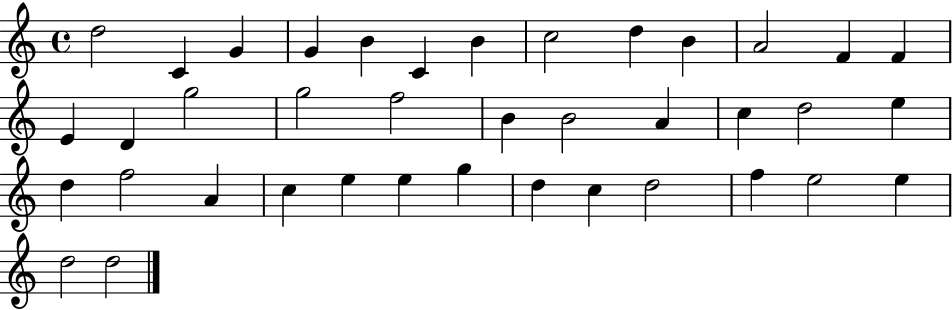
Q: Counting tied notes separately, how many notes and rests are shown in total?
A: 39